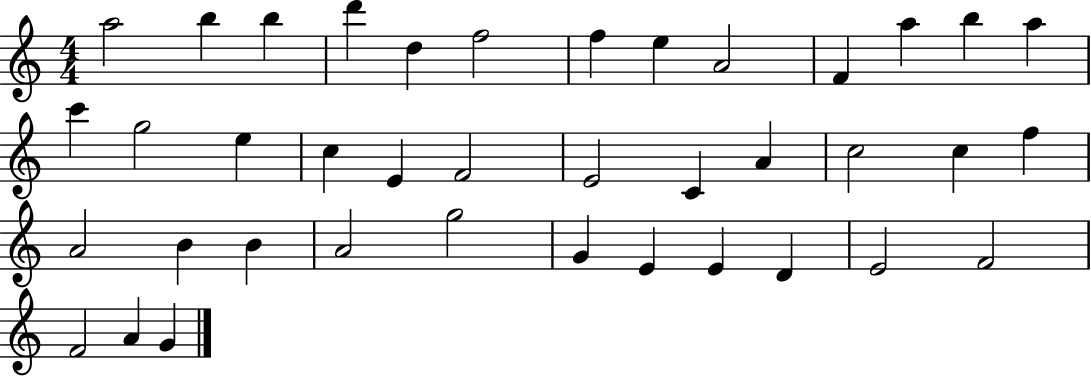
{
  \clef treble
  \numericTimeSignature
  \time 4/4
  \key c \major
  a''2 b''4 b''4 | d'''4 d''4 f''2 | f''4 e''4 a'2 | f'4 a''4 b''4 a''4 | \break c'''4 g''2 e''4 | c''4 e'4 f'2 | e'2 c'4 a'4 | c''2 c''4 f''4 | \break a'2 b'4 b'4 | a'2 g''2 | g'4 e'4 e'4 d'4 | e'2 f'2 | \break f'2 a'4 g'4 | \bar "|."
}